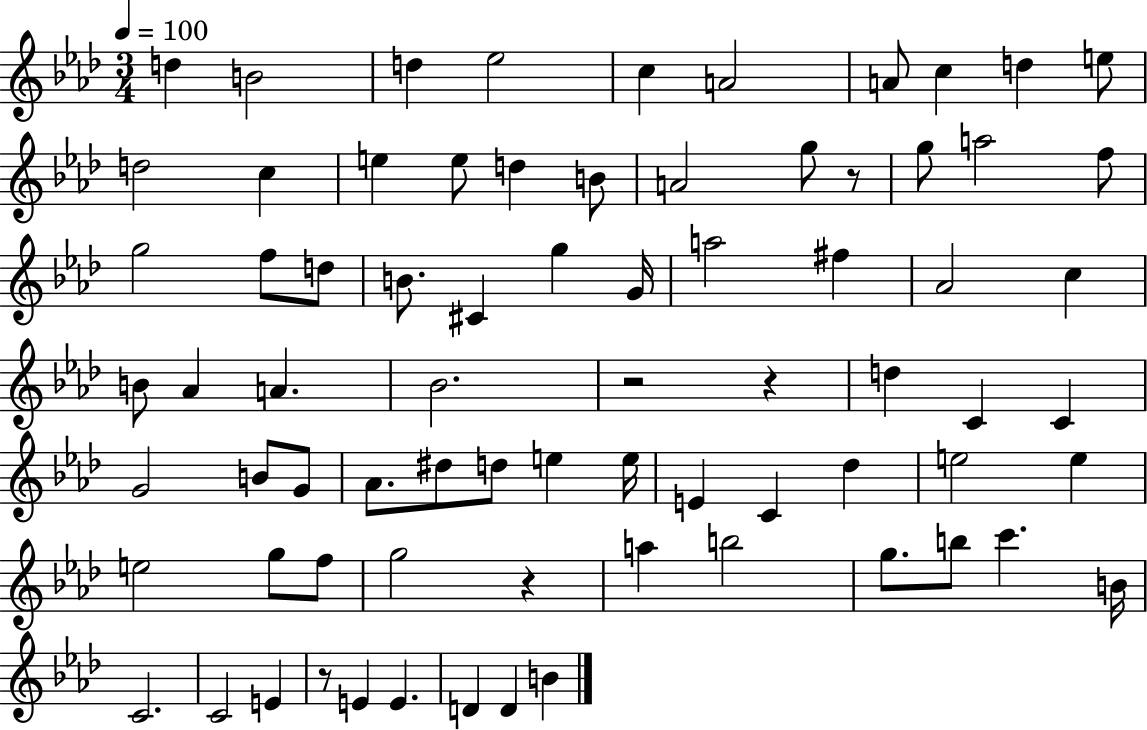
X:1
T:
M:3/4
L:1/8
Q:1/4=100
K:Ab
=d2 =B4 | =d2 e4 | c2 =A4 | =A c2 =d2 =e |
=d4 c2 | =e2 =e =d2 =B | =A4 g z | g =a4 f |
g4 f =d | =B3/2 ^C2 g2 G/2 | =a4 ^f2 | A4 c2 |
=B A2 =A3 | B6 | z4 z2 | =d2 C2 C2 |
G4 =B G | A3/2 ^d =d =e2 =e/2 | =E2 C2 d2 | =e4 =e2 |
=e4 g f | g4 z2 | =a2 =b4 | g3/2 =b c'3 =B/2 |
C6 | C4 =E2 | z =E2 =E3 | =D2 =D2 =B2 |]